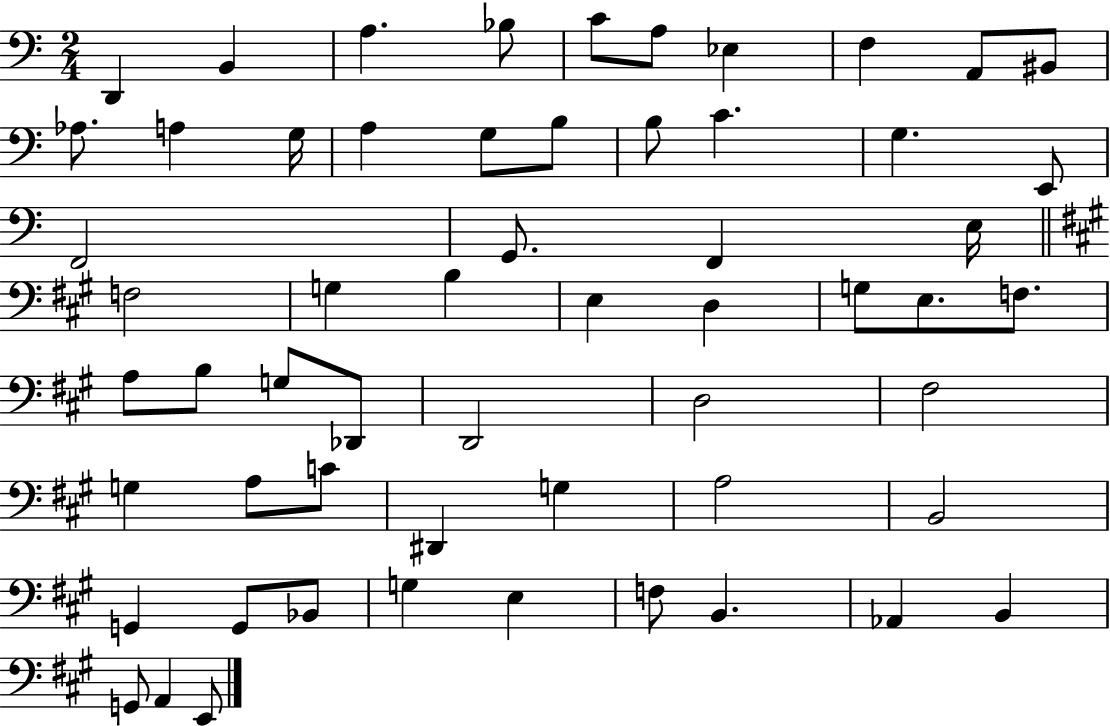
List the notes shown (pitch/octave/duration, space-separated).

D2/q B2/q A3/q. Bb3/e C4/e A3/e Eb3/q F3/q A2/e B#2/e Ab3/e. A3/q G3/s A3/q G3/e B3/e B3/e C4/q. G3/q. E2/e F2/h G2/e. F2/q E3/s F3/h G3/q B3/q E3/q D3/q G3/e E3/e. F3/e. A3/e B3/e G3/e Db2/e D2/h D3/h F#3/h G3/q A3/e C4/e D#2/q G3/q A3/h B2/h G2/q G2/e Bb2/e G3/q E3/q F3/e B2/q. Ab2/q B2/q G2/e A2/q E2/e